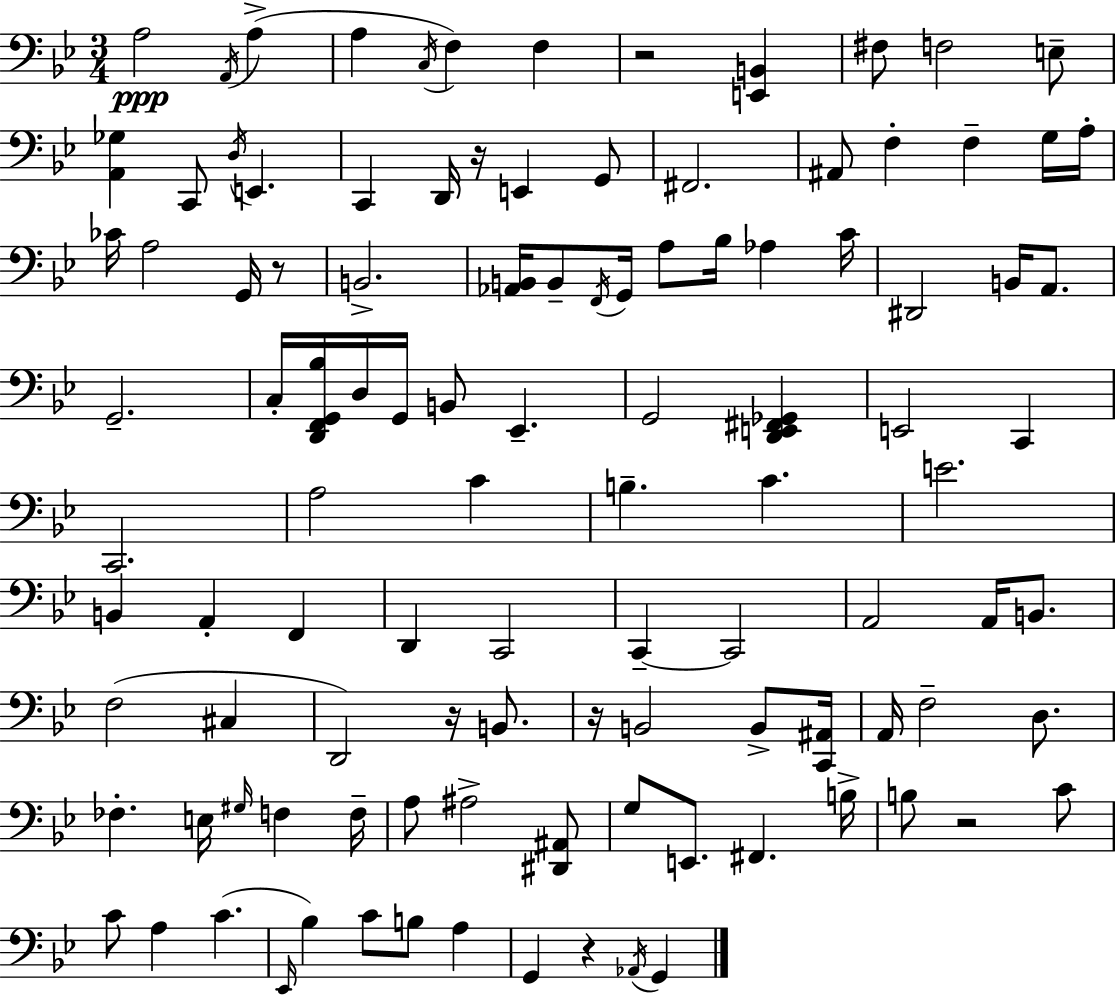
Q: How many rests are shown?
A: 7